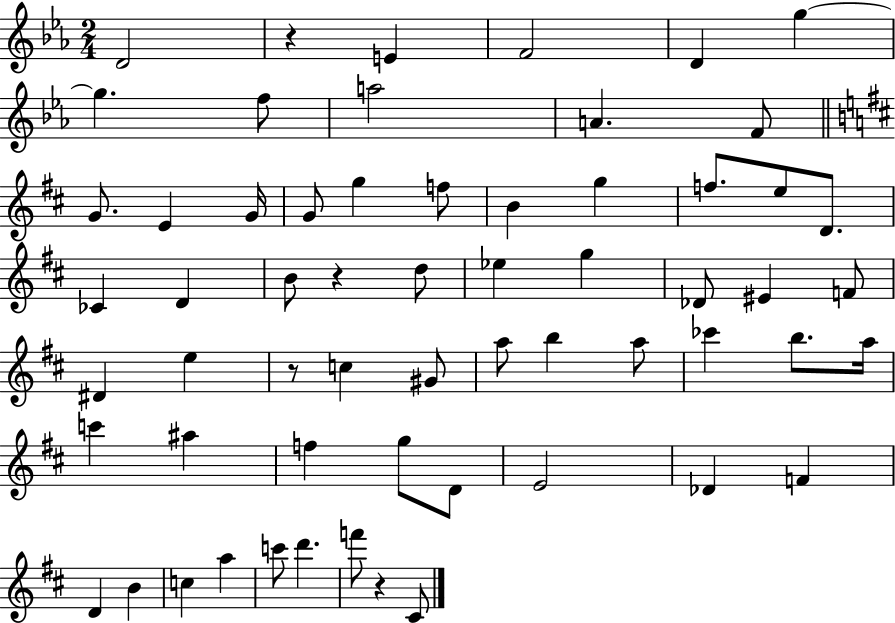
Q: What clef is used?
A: treble